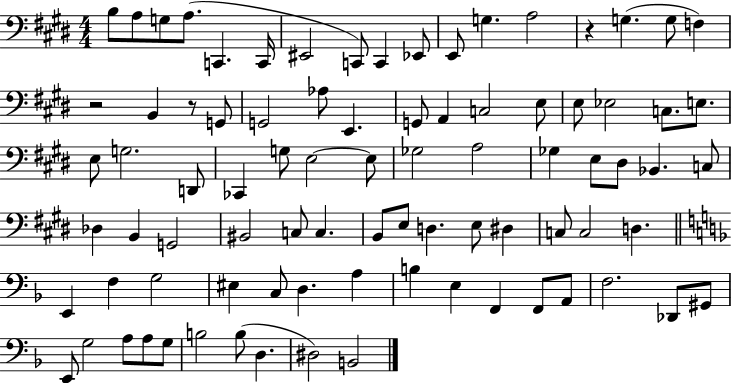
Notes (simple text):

B3/e A3/e G3/e A3/e. C2/q. C2/s E#2/h C2/e C2/q Eb2/e E2/e G3/q. A3/h R/q G3/q. G3/e F3/q R/h B2/q R/e G2/e G2/h Ab3/e E2/q. G2/e A2/q C3/h E3/e E3/e Eb3/h C3/e. E3/e. E3/e G3/h. D2/e Cb2/q G3/e E3/h E3/e Gb3/h A3/h Gb3/q E3/e D#3/e Bb2/q. C3/e Db3/q B2/q G2/h B#2/h C3/e C3/q. B2/e E3/e D3/q. E3/e D#3/q C3/e C3/h D3/q. E2/q F3/q G3/h E#3/q C3/e D3/q. A3/q B3/q E3/q F2/q F2/e A2/e F3/h. Db2/e G#2/e E2/e G3/h A3/e A3/e G3/e B3/h B3/e D3/q. D#3/h B2/h